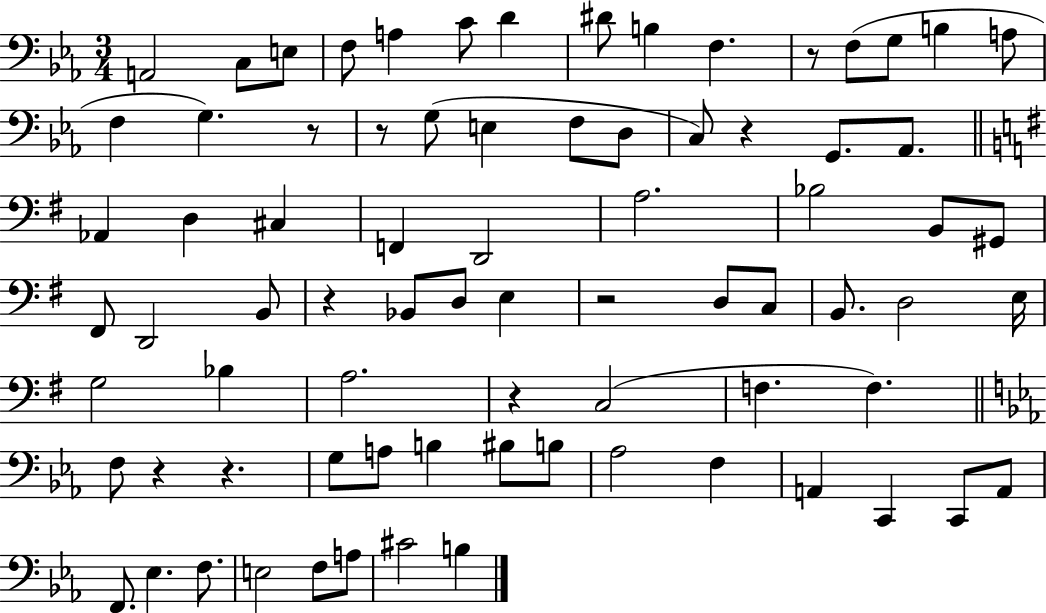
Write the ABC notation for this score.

X:1
T:
M:3/4
L:1/8
K:Eb clef=bass
=A,,4 C, =E, | F, =A,2 C D2 | ^D =B,2 F,3 | z (F, G, =B,2 =A, |
F,2 G,3) z | z (G, =E,2 F, D, | C,) z2 G,,3/2 A,,3/2 ||
K:G clef=bass
_A,,2 D,2 ^C,2 | =F,,2 D,,4 | A,6 | _B,4 =B,, ^G,, |
F,, D,,4 B,, | z2 _B,, D, E,2 | z4 D, C, | B,,3/2 D,4 E,/2 |
G,4 _B,2 | A,6 | z2 (C,4 | =F,3 =F,3) ||
K:Eb clef=bass
F, z2 z3 | G, =A, =B,2 ^B, =B, | A,4 F,2 | =A,,2 C,,2 C,, =A,, |
F,,3/2 E,3 F,3/2 | =E,4 F, =A, | ^C4 =B,2 |]